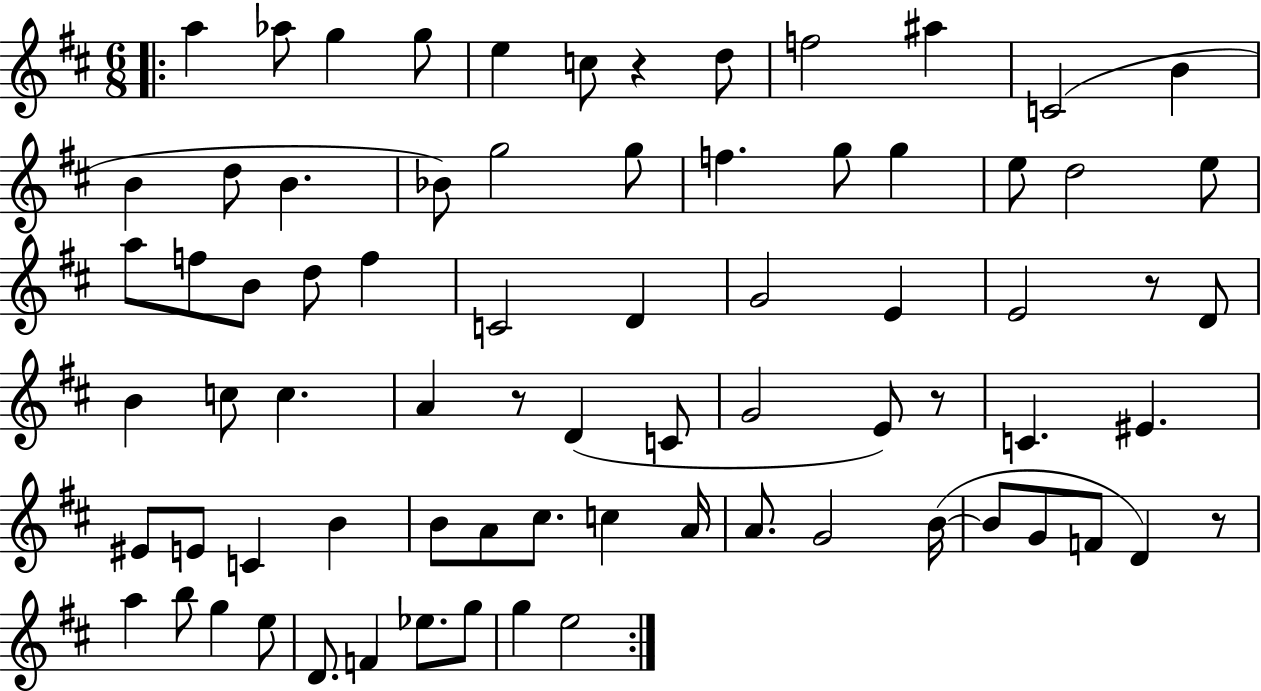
A5/q Ab5/e G5/q G5/e E5/q C5/e R/q D5/e F5/h A#5/q C4/h B4/q B4/q D5/e B4/q. Bb4/e G5/h G5/e F5/q. G5/e G5/q E5/e D5/h E5/e A5/e F5/e B4/e D5/e F5/q C4/h D4/q G4/h E4/q E4/h R/e D4/e B4/q C5/e C5/q. A4/q R/e D4/q C4/e G4/h E4/e R/e C4/q. E#4/q. E#4/e E4/e C4/q B4/q B4/e A4/e C#5/e. C5/q A4/s A4/e. G4/h B4/s B4/e G4/e F4/e D4/q R/e A5/q B5/e G5/q E5/e D4/e. F4/q Eb5/e. G5/e G5/q E5/h